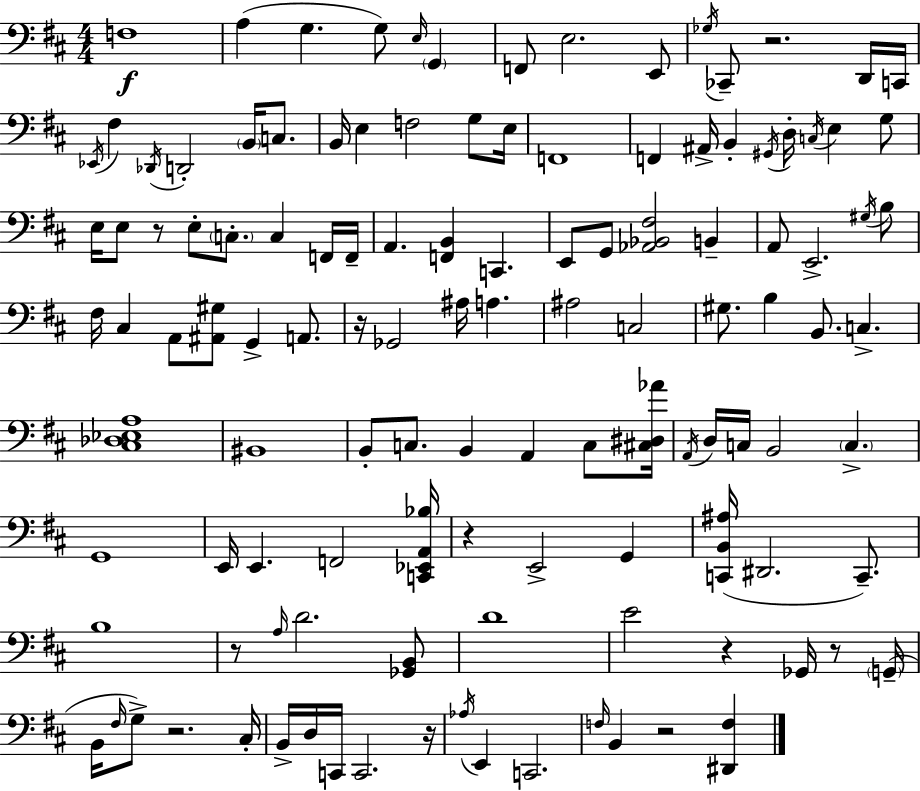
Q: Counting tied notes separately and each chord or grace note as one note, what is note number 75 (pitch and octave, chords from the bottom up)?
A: A2